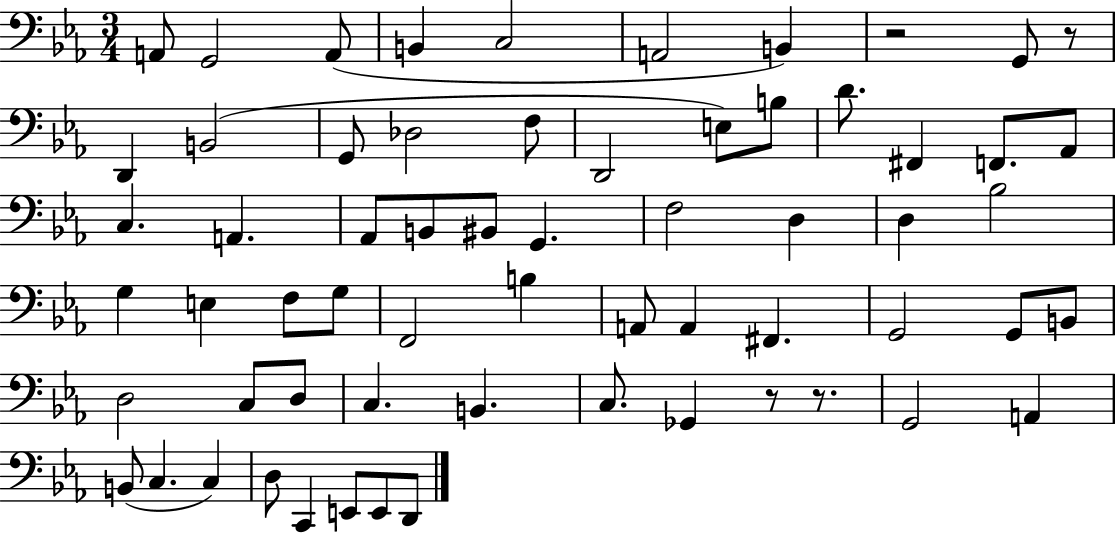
A2/e G2/h A2/e B2/q C3/h A2/h B2/q R/h G2/e R/e D2/q B2/h G2/e Db3/h F3/e D2/h E3/e B3/e D4/e. F#2/q F2/e. Ab2/e C3/q. A2/q. Ab2/e B2/e B#2/e G2/q. F3/h D3/q D3/q Bb3/h G3/q E3/q F3/e G3/e F2/h B3/q A2/e A2/q F#2/q. G2/h G2/e B2/e D3/h C3/e D3/e C3/q. B2/q. C3/e. Gb2/q R/e R/e. G2/h A2/q B2/e C3/q. C3/q D3/e C2/q E2/e E2/e D2/e